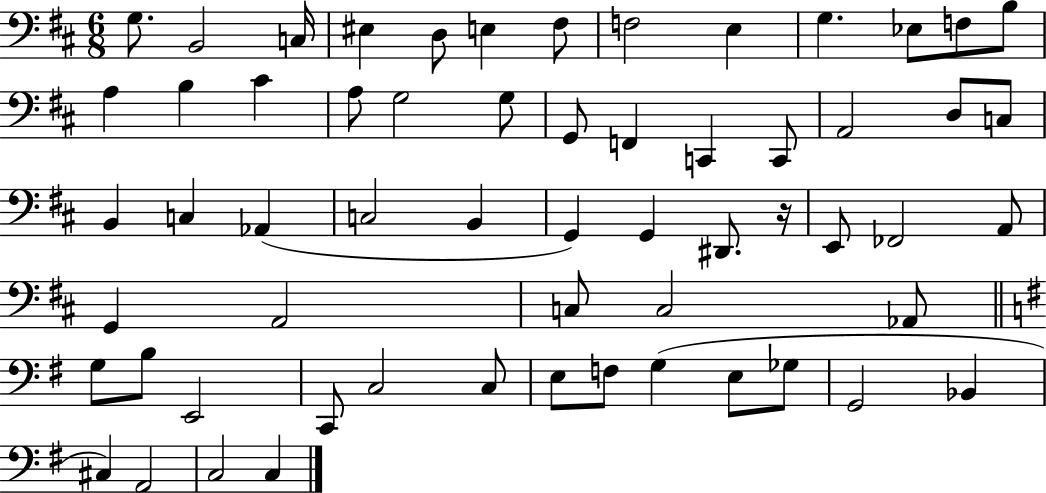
G3/e. B2/h C3/s E#3/q D3/e E3/q F#3/e F3/h E3/q G3/q. Eb3/e F3/e B3/e A3/q B3/q C#4/q A3/e G3/h G3/e G2/e F2/q C2/q C2/e A2/h D3/e C3/e B2/q C3/q Ab2/q C3/h B2/q G2/q G2/q D#2/e. R/s E2/e Fb2/h A2/e G2/q A2/h C3/e C3/h Ab2/e G3/e B3/e E2/h C2/e C3/h C3/e E3/e F3/e G3/q E3/e Gb3/e G2/h Bb2/q C#3/q A2/h C3/h C3/q